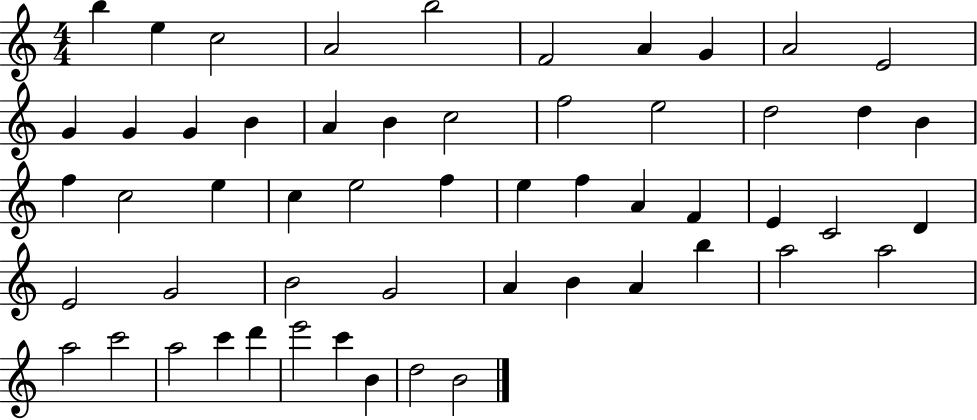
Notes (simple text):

B5/q E5/q C5/h A4/h B5/h F4/h A4/q G4/q A4/h E4/h G4/q G4/q G4/q B4/q A4/q B4/q C5/h F5/h E5/h D5/h D5/q B4/q F5/q C5/h E5/q C5/q E5/h F5/q E5/q F5/q A4/q F4/q E4/q C4/h D4/q E4/h G4/h B4/h G4/h A4/q B4/q A4/q B5/q A5/h A5/h A5/h C6/h A5/h C6/q D6/q E6/h C6/q B4/q D5/h B4/h